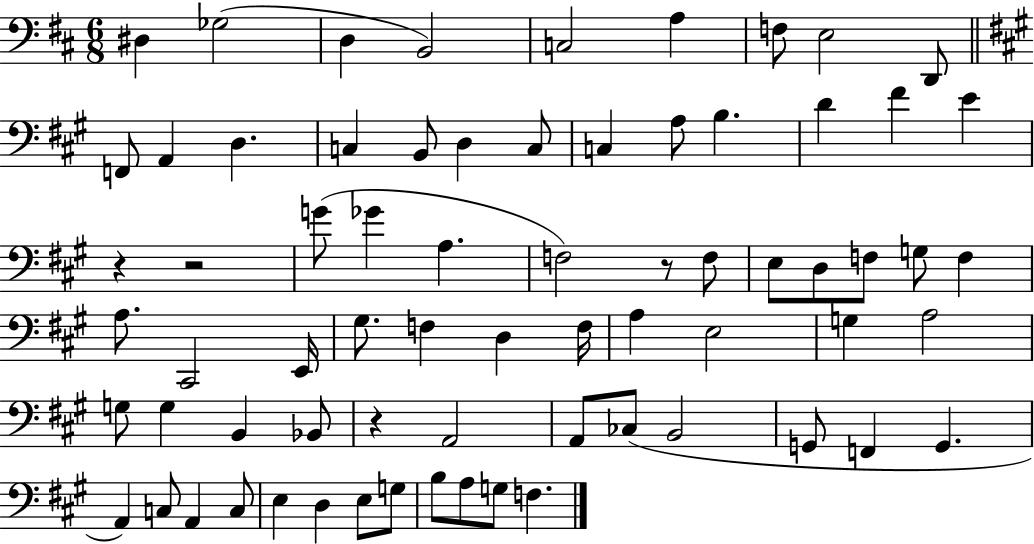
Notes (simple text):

D#3/q Gb3/h D3/q B2/h C3/h A3/q F3/e E3/h D2/e F2/e A2/q D3/q. C3/q B2/e D3/q C3/e C3/q A3/e B3/q. D4/q F#4/q E4/q R/q R/h G4/e Gb4/q A3/q. F3/h R/e F3/e E3/e D3/e F3/e G3/e F3/q A3/e. C#2/h E2/s G#3/e. F3/q D3/q F3/s A3/q E3/h G3/q A3/h G3/e G3/q B2/q Bb2/e R/q A2/h A2/e Cb3/e B2/h G2/e F2/q G2/q. A2/q C3/e A2/q C3/e E3/q D3/q E3/e G3/e B3/e A3/e G3/e F3/q.